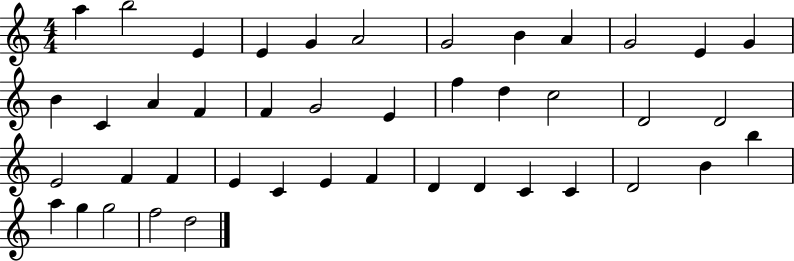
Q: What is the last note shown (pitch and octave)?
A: D5